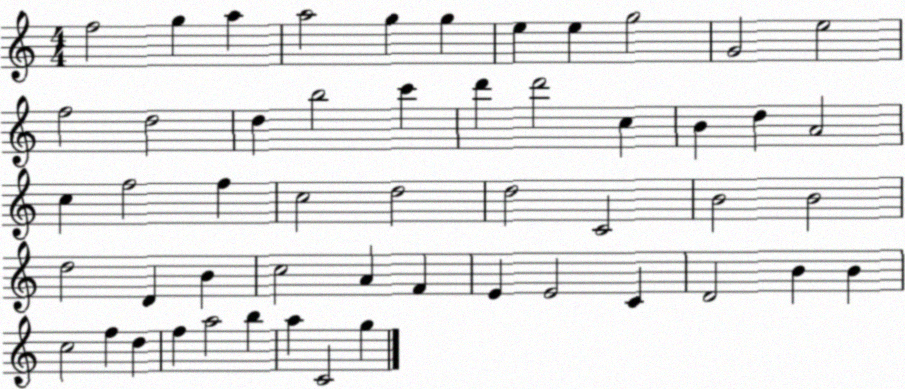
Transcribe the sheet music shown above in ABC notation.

X:1
T:
M:4/4
L:1/8
K:C
f4 g2 a2 | a4 g2 g2 | e2 e2 g4 | G4 e4 |
f4 d4 | d2 b4 c'2 | d'2 d'4 c2 | B2 d2 A4 |
c2 f4 f2 | c4 d4 | d4 C4 | B4 B4 |
d4 D2 B2 | c4 A2 F2 | E2 E4 C2 | D4 B2 B2 |
c4 f2 d2 | f2 a4 b2 | a2 C4 g2 |]